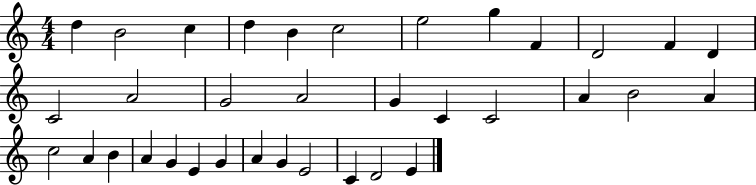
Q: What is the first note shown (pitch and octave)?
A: D5